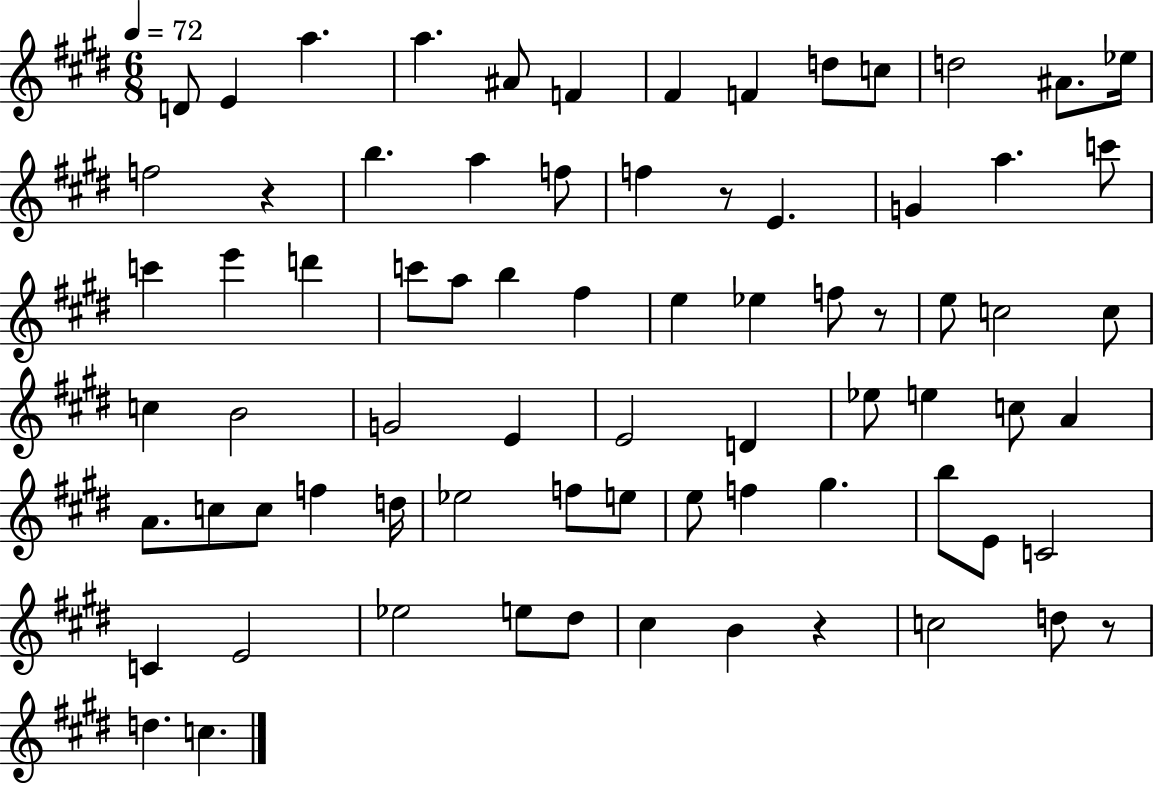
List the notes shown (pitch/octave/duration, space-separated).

D4/e E4/q A5/q. A5/q. A#4/e F4/q F#4/q F4/q D5/e C5/e D5/h A#4/e. Eb5/s F5/h R/q B5/q. A5/q F5/e F5/q R/e E4/q. G4/q A5/q. C6/e C6/q E6/q D6/q C6/e A5/e B5/q F#5/q E5/q Eb5/q F5/e R/e E5/e C5/h C5/e C5/q B4/h G4/h E4/q E4/h D4/q Eb5/e E5/q C5/e A4/q A4/e. C5/e C5/e F5/q D5/s Eb5/h F5/e E5/e E5/e F5/q G#5/q. B5/e E4/e C4/h C4/q E4/h Eb5/h E5/e D#5/e C#5/q B4/q R/q C5/h D5/e R/e D5/q. C5/q.